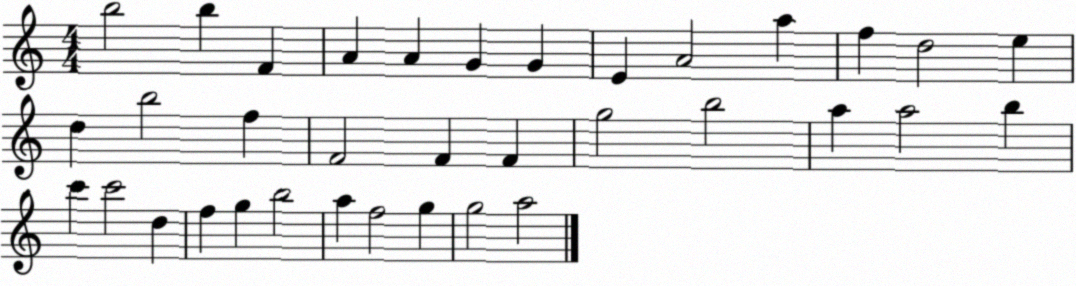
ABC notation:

X:1
T:
M:4/4
L:1/8
K:C
b4 b2 F2 | A2 A2 G2 G2 | E2 A4 a2 | f2 d4 e2 |
d2 b4 f2 | F4 F2 F2 | g4 b4 | a2 a4 b2 |
c'2 c'4 d2 | f2 g2 b4 | a2 f4 g2 | g4 a4 |]